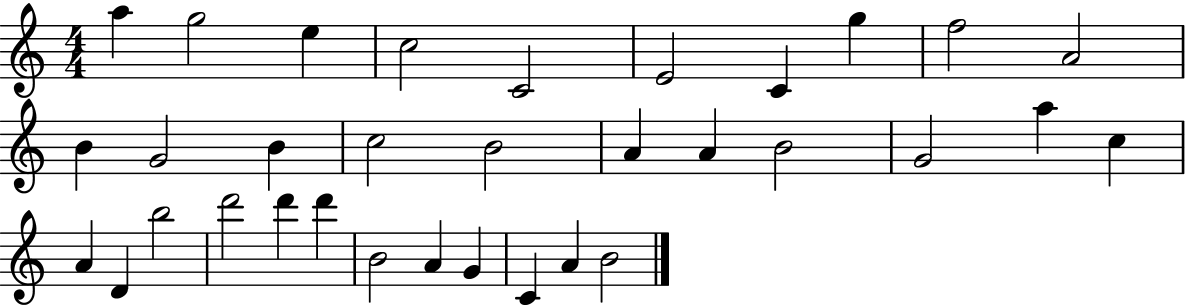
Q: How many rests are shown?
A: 0